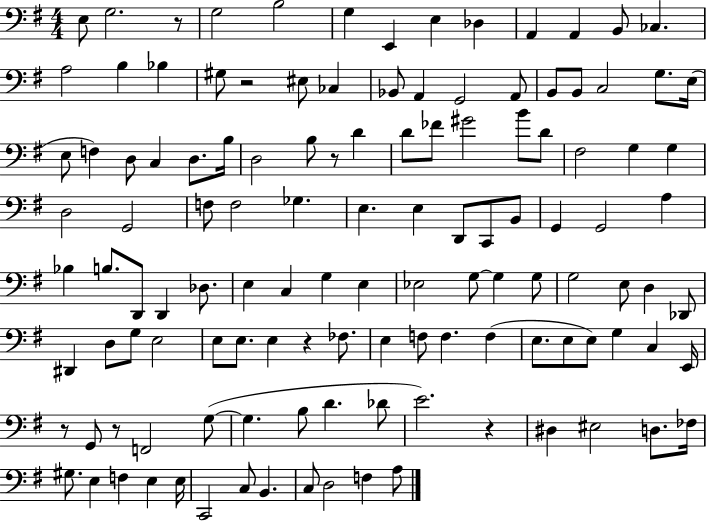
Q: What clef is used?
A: bass